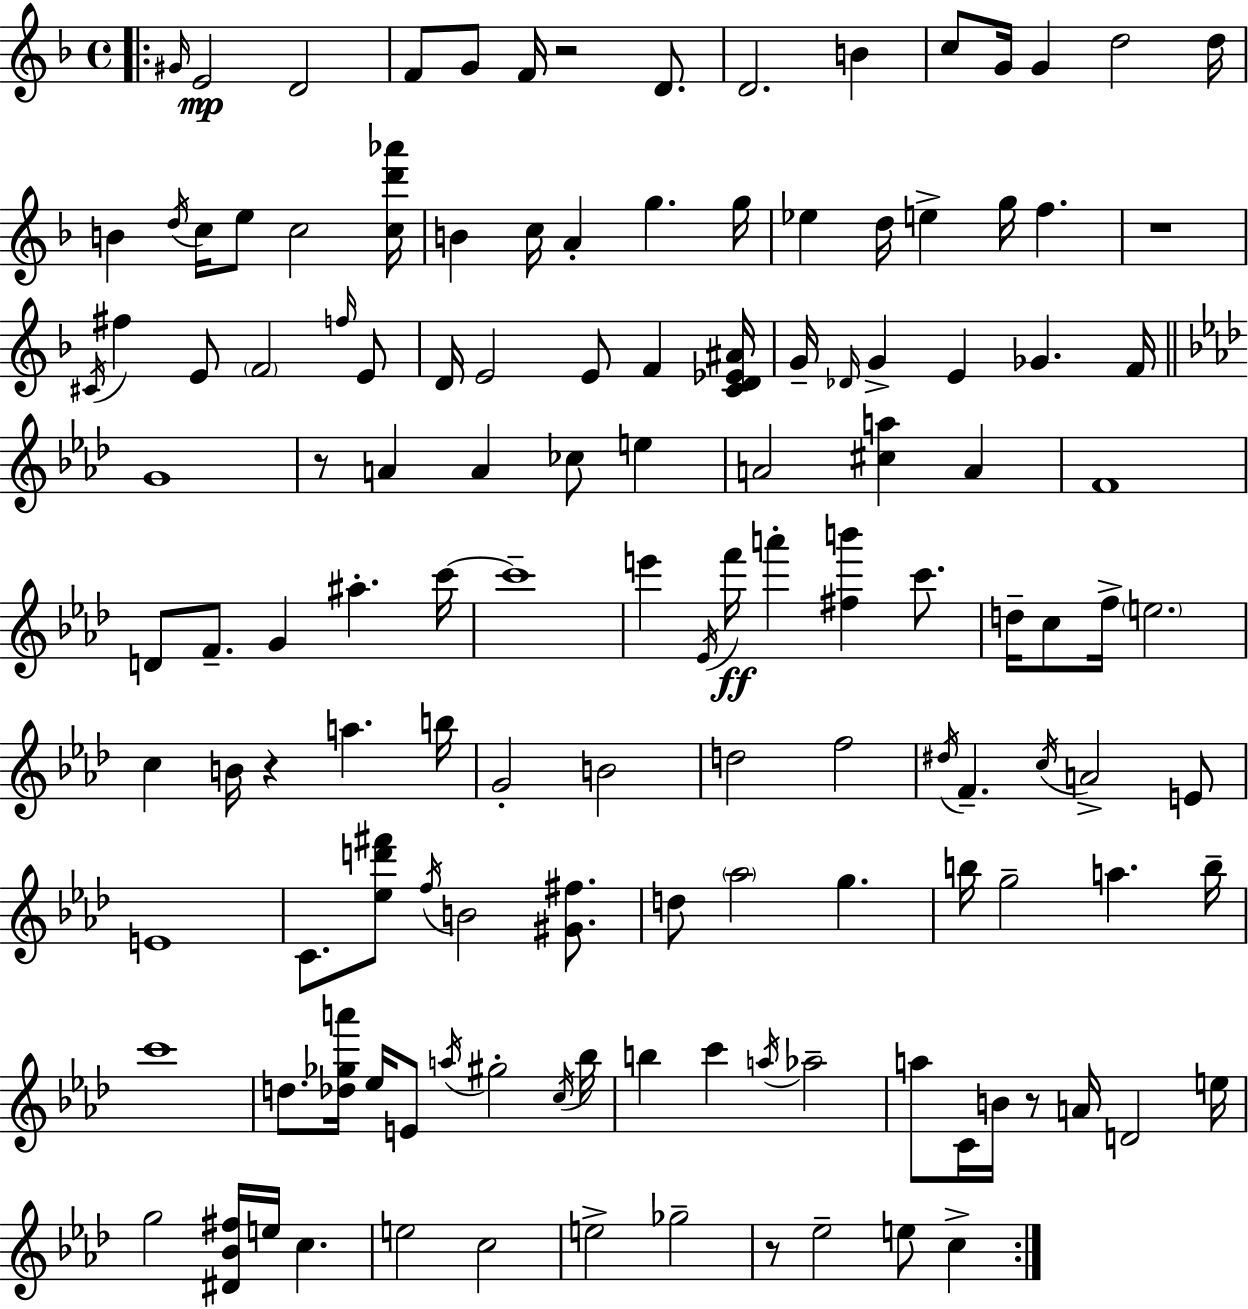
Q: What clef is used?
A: treble